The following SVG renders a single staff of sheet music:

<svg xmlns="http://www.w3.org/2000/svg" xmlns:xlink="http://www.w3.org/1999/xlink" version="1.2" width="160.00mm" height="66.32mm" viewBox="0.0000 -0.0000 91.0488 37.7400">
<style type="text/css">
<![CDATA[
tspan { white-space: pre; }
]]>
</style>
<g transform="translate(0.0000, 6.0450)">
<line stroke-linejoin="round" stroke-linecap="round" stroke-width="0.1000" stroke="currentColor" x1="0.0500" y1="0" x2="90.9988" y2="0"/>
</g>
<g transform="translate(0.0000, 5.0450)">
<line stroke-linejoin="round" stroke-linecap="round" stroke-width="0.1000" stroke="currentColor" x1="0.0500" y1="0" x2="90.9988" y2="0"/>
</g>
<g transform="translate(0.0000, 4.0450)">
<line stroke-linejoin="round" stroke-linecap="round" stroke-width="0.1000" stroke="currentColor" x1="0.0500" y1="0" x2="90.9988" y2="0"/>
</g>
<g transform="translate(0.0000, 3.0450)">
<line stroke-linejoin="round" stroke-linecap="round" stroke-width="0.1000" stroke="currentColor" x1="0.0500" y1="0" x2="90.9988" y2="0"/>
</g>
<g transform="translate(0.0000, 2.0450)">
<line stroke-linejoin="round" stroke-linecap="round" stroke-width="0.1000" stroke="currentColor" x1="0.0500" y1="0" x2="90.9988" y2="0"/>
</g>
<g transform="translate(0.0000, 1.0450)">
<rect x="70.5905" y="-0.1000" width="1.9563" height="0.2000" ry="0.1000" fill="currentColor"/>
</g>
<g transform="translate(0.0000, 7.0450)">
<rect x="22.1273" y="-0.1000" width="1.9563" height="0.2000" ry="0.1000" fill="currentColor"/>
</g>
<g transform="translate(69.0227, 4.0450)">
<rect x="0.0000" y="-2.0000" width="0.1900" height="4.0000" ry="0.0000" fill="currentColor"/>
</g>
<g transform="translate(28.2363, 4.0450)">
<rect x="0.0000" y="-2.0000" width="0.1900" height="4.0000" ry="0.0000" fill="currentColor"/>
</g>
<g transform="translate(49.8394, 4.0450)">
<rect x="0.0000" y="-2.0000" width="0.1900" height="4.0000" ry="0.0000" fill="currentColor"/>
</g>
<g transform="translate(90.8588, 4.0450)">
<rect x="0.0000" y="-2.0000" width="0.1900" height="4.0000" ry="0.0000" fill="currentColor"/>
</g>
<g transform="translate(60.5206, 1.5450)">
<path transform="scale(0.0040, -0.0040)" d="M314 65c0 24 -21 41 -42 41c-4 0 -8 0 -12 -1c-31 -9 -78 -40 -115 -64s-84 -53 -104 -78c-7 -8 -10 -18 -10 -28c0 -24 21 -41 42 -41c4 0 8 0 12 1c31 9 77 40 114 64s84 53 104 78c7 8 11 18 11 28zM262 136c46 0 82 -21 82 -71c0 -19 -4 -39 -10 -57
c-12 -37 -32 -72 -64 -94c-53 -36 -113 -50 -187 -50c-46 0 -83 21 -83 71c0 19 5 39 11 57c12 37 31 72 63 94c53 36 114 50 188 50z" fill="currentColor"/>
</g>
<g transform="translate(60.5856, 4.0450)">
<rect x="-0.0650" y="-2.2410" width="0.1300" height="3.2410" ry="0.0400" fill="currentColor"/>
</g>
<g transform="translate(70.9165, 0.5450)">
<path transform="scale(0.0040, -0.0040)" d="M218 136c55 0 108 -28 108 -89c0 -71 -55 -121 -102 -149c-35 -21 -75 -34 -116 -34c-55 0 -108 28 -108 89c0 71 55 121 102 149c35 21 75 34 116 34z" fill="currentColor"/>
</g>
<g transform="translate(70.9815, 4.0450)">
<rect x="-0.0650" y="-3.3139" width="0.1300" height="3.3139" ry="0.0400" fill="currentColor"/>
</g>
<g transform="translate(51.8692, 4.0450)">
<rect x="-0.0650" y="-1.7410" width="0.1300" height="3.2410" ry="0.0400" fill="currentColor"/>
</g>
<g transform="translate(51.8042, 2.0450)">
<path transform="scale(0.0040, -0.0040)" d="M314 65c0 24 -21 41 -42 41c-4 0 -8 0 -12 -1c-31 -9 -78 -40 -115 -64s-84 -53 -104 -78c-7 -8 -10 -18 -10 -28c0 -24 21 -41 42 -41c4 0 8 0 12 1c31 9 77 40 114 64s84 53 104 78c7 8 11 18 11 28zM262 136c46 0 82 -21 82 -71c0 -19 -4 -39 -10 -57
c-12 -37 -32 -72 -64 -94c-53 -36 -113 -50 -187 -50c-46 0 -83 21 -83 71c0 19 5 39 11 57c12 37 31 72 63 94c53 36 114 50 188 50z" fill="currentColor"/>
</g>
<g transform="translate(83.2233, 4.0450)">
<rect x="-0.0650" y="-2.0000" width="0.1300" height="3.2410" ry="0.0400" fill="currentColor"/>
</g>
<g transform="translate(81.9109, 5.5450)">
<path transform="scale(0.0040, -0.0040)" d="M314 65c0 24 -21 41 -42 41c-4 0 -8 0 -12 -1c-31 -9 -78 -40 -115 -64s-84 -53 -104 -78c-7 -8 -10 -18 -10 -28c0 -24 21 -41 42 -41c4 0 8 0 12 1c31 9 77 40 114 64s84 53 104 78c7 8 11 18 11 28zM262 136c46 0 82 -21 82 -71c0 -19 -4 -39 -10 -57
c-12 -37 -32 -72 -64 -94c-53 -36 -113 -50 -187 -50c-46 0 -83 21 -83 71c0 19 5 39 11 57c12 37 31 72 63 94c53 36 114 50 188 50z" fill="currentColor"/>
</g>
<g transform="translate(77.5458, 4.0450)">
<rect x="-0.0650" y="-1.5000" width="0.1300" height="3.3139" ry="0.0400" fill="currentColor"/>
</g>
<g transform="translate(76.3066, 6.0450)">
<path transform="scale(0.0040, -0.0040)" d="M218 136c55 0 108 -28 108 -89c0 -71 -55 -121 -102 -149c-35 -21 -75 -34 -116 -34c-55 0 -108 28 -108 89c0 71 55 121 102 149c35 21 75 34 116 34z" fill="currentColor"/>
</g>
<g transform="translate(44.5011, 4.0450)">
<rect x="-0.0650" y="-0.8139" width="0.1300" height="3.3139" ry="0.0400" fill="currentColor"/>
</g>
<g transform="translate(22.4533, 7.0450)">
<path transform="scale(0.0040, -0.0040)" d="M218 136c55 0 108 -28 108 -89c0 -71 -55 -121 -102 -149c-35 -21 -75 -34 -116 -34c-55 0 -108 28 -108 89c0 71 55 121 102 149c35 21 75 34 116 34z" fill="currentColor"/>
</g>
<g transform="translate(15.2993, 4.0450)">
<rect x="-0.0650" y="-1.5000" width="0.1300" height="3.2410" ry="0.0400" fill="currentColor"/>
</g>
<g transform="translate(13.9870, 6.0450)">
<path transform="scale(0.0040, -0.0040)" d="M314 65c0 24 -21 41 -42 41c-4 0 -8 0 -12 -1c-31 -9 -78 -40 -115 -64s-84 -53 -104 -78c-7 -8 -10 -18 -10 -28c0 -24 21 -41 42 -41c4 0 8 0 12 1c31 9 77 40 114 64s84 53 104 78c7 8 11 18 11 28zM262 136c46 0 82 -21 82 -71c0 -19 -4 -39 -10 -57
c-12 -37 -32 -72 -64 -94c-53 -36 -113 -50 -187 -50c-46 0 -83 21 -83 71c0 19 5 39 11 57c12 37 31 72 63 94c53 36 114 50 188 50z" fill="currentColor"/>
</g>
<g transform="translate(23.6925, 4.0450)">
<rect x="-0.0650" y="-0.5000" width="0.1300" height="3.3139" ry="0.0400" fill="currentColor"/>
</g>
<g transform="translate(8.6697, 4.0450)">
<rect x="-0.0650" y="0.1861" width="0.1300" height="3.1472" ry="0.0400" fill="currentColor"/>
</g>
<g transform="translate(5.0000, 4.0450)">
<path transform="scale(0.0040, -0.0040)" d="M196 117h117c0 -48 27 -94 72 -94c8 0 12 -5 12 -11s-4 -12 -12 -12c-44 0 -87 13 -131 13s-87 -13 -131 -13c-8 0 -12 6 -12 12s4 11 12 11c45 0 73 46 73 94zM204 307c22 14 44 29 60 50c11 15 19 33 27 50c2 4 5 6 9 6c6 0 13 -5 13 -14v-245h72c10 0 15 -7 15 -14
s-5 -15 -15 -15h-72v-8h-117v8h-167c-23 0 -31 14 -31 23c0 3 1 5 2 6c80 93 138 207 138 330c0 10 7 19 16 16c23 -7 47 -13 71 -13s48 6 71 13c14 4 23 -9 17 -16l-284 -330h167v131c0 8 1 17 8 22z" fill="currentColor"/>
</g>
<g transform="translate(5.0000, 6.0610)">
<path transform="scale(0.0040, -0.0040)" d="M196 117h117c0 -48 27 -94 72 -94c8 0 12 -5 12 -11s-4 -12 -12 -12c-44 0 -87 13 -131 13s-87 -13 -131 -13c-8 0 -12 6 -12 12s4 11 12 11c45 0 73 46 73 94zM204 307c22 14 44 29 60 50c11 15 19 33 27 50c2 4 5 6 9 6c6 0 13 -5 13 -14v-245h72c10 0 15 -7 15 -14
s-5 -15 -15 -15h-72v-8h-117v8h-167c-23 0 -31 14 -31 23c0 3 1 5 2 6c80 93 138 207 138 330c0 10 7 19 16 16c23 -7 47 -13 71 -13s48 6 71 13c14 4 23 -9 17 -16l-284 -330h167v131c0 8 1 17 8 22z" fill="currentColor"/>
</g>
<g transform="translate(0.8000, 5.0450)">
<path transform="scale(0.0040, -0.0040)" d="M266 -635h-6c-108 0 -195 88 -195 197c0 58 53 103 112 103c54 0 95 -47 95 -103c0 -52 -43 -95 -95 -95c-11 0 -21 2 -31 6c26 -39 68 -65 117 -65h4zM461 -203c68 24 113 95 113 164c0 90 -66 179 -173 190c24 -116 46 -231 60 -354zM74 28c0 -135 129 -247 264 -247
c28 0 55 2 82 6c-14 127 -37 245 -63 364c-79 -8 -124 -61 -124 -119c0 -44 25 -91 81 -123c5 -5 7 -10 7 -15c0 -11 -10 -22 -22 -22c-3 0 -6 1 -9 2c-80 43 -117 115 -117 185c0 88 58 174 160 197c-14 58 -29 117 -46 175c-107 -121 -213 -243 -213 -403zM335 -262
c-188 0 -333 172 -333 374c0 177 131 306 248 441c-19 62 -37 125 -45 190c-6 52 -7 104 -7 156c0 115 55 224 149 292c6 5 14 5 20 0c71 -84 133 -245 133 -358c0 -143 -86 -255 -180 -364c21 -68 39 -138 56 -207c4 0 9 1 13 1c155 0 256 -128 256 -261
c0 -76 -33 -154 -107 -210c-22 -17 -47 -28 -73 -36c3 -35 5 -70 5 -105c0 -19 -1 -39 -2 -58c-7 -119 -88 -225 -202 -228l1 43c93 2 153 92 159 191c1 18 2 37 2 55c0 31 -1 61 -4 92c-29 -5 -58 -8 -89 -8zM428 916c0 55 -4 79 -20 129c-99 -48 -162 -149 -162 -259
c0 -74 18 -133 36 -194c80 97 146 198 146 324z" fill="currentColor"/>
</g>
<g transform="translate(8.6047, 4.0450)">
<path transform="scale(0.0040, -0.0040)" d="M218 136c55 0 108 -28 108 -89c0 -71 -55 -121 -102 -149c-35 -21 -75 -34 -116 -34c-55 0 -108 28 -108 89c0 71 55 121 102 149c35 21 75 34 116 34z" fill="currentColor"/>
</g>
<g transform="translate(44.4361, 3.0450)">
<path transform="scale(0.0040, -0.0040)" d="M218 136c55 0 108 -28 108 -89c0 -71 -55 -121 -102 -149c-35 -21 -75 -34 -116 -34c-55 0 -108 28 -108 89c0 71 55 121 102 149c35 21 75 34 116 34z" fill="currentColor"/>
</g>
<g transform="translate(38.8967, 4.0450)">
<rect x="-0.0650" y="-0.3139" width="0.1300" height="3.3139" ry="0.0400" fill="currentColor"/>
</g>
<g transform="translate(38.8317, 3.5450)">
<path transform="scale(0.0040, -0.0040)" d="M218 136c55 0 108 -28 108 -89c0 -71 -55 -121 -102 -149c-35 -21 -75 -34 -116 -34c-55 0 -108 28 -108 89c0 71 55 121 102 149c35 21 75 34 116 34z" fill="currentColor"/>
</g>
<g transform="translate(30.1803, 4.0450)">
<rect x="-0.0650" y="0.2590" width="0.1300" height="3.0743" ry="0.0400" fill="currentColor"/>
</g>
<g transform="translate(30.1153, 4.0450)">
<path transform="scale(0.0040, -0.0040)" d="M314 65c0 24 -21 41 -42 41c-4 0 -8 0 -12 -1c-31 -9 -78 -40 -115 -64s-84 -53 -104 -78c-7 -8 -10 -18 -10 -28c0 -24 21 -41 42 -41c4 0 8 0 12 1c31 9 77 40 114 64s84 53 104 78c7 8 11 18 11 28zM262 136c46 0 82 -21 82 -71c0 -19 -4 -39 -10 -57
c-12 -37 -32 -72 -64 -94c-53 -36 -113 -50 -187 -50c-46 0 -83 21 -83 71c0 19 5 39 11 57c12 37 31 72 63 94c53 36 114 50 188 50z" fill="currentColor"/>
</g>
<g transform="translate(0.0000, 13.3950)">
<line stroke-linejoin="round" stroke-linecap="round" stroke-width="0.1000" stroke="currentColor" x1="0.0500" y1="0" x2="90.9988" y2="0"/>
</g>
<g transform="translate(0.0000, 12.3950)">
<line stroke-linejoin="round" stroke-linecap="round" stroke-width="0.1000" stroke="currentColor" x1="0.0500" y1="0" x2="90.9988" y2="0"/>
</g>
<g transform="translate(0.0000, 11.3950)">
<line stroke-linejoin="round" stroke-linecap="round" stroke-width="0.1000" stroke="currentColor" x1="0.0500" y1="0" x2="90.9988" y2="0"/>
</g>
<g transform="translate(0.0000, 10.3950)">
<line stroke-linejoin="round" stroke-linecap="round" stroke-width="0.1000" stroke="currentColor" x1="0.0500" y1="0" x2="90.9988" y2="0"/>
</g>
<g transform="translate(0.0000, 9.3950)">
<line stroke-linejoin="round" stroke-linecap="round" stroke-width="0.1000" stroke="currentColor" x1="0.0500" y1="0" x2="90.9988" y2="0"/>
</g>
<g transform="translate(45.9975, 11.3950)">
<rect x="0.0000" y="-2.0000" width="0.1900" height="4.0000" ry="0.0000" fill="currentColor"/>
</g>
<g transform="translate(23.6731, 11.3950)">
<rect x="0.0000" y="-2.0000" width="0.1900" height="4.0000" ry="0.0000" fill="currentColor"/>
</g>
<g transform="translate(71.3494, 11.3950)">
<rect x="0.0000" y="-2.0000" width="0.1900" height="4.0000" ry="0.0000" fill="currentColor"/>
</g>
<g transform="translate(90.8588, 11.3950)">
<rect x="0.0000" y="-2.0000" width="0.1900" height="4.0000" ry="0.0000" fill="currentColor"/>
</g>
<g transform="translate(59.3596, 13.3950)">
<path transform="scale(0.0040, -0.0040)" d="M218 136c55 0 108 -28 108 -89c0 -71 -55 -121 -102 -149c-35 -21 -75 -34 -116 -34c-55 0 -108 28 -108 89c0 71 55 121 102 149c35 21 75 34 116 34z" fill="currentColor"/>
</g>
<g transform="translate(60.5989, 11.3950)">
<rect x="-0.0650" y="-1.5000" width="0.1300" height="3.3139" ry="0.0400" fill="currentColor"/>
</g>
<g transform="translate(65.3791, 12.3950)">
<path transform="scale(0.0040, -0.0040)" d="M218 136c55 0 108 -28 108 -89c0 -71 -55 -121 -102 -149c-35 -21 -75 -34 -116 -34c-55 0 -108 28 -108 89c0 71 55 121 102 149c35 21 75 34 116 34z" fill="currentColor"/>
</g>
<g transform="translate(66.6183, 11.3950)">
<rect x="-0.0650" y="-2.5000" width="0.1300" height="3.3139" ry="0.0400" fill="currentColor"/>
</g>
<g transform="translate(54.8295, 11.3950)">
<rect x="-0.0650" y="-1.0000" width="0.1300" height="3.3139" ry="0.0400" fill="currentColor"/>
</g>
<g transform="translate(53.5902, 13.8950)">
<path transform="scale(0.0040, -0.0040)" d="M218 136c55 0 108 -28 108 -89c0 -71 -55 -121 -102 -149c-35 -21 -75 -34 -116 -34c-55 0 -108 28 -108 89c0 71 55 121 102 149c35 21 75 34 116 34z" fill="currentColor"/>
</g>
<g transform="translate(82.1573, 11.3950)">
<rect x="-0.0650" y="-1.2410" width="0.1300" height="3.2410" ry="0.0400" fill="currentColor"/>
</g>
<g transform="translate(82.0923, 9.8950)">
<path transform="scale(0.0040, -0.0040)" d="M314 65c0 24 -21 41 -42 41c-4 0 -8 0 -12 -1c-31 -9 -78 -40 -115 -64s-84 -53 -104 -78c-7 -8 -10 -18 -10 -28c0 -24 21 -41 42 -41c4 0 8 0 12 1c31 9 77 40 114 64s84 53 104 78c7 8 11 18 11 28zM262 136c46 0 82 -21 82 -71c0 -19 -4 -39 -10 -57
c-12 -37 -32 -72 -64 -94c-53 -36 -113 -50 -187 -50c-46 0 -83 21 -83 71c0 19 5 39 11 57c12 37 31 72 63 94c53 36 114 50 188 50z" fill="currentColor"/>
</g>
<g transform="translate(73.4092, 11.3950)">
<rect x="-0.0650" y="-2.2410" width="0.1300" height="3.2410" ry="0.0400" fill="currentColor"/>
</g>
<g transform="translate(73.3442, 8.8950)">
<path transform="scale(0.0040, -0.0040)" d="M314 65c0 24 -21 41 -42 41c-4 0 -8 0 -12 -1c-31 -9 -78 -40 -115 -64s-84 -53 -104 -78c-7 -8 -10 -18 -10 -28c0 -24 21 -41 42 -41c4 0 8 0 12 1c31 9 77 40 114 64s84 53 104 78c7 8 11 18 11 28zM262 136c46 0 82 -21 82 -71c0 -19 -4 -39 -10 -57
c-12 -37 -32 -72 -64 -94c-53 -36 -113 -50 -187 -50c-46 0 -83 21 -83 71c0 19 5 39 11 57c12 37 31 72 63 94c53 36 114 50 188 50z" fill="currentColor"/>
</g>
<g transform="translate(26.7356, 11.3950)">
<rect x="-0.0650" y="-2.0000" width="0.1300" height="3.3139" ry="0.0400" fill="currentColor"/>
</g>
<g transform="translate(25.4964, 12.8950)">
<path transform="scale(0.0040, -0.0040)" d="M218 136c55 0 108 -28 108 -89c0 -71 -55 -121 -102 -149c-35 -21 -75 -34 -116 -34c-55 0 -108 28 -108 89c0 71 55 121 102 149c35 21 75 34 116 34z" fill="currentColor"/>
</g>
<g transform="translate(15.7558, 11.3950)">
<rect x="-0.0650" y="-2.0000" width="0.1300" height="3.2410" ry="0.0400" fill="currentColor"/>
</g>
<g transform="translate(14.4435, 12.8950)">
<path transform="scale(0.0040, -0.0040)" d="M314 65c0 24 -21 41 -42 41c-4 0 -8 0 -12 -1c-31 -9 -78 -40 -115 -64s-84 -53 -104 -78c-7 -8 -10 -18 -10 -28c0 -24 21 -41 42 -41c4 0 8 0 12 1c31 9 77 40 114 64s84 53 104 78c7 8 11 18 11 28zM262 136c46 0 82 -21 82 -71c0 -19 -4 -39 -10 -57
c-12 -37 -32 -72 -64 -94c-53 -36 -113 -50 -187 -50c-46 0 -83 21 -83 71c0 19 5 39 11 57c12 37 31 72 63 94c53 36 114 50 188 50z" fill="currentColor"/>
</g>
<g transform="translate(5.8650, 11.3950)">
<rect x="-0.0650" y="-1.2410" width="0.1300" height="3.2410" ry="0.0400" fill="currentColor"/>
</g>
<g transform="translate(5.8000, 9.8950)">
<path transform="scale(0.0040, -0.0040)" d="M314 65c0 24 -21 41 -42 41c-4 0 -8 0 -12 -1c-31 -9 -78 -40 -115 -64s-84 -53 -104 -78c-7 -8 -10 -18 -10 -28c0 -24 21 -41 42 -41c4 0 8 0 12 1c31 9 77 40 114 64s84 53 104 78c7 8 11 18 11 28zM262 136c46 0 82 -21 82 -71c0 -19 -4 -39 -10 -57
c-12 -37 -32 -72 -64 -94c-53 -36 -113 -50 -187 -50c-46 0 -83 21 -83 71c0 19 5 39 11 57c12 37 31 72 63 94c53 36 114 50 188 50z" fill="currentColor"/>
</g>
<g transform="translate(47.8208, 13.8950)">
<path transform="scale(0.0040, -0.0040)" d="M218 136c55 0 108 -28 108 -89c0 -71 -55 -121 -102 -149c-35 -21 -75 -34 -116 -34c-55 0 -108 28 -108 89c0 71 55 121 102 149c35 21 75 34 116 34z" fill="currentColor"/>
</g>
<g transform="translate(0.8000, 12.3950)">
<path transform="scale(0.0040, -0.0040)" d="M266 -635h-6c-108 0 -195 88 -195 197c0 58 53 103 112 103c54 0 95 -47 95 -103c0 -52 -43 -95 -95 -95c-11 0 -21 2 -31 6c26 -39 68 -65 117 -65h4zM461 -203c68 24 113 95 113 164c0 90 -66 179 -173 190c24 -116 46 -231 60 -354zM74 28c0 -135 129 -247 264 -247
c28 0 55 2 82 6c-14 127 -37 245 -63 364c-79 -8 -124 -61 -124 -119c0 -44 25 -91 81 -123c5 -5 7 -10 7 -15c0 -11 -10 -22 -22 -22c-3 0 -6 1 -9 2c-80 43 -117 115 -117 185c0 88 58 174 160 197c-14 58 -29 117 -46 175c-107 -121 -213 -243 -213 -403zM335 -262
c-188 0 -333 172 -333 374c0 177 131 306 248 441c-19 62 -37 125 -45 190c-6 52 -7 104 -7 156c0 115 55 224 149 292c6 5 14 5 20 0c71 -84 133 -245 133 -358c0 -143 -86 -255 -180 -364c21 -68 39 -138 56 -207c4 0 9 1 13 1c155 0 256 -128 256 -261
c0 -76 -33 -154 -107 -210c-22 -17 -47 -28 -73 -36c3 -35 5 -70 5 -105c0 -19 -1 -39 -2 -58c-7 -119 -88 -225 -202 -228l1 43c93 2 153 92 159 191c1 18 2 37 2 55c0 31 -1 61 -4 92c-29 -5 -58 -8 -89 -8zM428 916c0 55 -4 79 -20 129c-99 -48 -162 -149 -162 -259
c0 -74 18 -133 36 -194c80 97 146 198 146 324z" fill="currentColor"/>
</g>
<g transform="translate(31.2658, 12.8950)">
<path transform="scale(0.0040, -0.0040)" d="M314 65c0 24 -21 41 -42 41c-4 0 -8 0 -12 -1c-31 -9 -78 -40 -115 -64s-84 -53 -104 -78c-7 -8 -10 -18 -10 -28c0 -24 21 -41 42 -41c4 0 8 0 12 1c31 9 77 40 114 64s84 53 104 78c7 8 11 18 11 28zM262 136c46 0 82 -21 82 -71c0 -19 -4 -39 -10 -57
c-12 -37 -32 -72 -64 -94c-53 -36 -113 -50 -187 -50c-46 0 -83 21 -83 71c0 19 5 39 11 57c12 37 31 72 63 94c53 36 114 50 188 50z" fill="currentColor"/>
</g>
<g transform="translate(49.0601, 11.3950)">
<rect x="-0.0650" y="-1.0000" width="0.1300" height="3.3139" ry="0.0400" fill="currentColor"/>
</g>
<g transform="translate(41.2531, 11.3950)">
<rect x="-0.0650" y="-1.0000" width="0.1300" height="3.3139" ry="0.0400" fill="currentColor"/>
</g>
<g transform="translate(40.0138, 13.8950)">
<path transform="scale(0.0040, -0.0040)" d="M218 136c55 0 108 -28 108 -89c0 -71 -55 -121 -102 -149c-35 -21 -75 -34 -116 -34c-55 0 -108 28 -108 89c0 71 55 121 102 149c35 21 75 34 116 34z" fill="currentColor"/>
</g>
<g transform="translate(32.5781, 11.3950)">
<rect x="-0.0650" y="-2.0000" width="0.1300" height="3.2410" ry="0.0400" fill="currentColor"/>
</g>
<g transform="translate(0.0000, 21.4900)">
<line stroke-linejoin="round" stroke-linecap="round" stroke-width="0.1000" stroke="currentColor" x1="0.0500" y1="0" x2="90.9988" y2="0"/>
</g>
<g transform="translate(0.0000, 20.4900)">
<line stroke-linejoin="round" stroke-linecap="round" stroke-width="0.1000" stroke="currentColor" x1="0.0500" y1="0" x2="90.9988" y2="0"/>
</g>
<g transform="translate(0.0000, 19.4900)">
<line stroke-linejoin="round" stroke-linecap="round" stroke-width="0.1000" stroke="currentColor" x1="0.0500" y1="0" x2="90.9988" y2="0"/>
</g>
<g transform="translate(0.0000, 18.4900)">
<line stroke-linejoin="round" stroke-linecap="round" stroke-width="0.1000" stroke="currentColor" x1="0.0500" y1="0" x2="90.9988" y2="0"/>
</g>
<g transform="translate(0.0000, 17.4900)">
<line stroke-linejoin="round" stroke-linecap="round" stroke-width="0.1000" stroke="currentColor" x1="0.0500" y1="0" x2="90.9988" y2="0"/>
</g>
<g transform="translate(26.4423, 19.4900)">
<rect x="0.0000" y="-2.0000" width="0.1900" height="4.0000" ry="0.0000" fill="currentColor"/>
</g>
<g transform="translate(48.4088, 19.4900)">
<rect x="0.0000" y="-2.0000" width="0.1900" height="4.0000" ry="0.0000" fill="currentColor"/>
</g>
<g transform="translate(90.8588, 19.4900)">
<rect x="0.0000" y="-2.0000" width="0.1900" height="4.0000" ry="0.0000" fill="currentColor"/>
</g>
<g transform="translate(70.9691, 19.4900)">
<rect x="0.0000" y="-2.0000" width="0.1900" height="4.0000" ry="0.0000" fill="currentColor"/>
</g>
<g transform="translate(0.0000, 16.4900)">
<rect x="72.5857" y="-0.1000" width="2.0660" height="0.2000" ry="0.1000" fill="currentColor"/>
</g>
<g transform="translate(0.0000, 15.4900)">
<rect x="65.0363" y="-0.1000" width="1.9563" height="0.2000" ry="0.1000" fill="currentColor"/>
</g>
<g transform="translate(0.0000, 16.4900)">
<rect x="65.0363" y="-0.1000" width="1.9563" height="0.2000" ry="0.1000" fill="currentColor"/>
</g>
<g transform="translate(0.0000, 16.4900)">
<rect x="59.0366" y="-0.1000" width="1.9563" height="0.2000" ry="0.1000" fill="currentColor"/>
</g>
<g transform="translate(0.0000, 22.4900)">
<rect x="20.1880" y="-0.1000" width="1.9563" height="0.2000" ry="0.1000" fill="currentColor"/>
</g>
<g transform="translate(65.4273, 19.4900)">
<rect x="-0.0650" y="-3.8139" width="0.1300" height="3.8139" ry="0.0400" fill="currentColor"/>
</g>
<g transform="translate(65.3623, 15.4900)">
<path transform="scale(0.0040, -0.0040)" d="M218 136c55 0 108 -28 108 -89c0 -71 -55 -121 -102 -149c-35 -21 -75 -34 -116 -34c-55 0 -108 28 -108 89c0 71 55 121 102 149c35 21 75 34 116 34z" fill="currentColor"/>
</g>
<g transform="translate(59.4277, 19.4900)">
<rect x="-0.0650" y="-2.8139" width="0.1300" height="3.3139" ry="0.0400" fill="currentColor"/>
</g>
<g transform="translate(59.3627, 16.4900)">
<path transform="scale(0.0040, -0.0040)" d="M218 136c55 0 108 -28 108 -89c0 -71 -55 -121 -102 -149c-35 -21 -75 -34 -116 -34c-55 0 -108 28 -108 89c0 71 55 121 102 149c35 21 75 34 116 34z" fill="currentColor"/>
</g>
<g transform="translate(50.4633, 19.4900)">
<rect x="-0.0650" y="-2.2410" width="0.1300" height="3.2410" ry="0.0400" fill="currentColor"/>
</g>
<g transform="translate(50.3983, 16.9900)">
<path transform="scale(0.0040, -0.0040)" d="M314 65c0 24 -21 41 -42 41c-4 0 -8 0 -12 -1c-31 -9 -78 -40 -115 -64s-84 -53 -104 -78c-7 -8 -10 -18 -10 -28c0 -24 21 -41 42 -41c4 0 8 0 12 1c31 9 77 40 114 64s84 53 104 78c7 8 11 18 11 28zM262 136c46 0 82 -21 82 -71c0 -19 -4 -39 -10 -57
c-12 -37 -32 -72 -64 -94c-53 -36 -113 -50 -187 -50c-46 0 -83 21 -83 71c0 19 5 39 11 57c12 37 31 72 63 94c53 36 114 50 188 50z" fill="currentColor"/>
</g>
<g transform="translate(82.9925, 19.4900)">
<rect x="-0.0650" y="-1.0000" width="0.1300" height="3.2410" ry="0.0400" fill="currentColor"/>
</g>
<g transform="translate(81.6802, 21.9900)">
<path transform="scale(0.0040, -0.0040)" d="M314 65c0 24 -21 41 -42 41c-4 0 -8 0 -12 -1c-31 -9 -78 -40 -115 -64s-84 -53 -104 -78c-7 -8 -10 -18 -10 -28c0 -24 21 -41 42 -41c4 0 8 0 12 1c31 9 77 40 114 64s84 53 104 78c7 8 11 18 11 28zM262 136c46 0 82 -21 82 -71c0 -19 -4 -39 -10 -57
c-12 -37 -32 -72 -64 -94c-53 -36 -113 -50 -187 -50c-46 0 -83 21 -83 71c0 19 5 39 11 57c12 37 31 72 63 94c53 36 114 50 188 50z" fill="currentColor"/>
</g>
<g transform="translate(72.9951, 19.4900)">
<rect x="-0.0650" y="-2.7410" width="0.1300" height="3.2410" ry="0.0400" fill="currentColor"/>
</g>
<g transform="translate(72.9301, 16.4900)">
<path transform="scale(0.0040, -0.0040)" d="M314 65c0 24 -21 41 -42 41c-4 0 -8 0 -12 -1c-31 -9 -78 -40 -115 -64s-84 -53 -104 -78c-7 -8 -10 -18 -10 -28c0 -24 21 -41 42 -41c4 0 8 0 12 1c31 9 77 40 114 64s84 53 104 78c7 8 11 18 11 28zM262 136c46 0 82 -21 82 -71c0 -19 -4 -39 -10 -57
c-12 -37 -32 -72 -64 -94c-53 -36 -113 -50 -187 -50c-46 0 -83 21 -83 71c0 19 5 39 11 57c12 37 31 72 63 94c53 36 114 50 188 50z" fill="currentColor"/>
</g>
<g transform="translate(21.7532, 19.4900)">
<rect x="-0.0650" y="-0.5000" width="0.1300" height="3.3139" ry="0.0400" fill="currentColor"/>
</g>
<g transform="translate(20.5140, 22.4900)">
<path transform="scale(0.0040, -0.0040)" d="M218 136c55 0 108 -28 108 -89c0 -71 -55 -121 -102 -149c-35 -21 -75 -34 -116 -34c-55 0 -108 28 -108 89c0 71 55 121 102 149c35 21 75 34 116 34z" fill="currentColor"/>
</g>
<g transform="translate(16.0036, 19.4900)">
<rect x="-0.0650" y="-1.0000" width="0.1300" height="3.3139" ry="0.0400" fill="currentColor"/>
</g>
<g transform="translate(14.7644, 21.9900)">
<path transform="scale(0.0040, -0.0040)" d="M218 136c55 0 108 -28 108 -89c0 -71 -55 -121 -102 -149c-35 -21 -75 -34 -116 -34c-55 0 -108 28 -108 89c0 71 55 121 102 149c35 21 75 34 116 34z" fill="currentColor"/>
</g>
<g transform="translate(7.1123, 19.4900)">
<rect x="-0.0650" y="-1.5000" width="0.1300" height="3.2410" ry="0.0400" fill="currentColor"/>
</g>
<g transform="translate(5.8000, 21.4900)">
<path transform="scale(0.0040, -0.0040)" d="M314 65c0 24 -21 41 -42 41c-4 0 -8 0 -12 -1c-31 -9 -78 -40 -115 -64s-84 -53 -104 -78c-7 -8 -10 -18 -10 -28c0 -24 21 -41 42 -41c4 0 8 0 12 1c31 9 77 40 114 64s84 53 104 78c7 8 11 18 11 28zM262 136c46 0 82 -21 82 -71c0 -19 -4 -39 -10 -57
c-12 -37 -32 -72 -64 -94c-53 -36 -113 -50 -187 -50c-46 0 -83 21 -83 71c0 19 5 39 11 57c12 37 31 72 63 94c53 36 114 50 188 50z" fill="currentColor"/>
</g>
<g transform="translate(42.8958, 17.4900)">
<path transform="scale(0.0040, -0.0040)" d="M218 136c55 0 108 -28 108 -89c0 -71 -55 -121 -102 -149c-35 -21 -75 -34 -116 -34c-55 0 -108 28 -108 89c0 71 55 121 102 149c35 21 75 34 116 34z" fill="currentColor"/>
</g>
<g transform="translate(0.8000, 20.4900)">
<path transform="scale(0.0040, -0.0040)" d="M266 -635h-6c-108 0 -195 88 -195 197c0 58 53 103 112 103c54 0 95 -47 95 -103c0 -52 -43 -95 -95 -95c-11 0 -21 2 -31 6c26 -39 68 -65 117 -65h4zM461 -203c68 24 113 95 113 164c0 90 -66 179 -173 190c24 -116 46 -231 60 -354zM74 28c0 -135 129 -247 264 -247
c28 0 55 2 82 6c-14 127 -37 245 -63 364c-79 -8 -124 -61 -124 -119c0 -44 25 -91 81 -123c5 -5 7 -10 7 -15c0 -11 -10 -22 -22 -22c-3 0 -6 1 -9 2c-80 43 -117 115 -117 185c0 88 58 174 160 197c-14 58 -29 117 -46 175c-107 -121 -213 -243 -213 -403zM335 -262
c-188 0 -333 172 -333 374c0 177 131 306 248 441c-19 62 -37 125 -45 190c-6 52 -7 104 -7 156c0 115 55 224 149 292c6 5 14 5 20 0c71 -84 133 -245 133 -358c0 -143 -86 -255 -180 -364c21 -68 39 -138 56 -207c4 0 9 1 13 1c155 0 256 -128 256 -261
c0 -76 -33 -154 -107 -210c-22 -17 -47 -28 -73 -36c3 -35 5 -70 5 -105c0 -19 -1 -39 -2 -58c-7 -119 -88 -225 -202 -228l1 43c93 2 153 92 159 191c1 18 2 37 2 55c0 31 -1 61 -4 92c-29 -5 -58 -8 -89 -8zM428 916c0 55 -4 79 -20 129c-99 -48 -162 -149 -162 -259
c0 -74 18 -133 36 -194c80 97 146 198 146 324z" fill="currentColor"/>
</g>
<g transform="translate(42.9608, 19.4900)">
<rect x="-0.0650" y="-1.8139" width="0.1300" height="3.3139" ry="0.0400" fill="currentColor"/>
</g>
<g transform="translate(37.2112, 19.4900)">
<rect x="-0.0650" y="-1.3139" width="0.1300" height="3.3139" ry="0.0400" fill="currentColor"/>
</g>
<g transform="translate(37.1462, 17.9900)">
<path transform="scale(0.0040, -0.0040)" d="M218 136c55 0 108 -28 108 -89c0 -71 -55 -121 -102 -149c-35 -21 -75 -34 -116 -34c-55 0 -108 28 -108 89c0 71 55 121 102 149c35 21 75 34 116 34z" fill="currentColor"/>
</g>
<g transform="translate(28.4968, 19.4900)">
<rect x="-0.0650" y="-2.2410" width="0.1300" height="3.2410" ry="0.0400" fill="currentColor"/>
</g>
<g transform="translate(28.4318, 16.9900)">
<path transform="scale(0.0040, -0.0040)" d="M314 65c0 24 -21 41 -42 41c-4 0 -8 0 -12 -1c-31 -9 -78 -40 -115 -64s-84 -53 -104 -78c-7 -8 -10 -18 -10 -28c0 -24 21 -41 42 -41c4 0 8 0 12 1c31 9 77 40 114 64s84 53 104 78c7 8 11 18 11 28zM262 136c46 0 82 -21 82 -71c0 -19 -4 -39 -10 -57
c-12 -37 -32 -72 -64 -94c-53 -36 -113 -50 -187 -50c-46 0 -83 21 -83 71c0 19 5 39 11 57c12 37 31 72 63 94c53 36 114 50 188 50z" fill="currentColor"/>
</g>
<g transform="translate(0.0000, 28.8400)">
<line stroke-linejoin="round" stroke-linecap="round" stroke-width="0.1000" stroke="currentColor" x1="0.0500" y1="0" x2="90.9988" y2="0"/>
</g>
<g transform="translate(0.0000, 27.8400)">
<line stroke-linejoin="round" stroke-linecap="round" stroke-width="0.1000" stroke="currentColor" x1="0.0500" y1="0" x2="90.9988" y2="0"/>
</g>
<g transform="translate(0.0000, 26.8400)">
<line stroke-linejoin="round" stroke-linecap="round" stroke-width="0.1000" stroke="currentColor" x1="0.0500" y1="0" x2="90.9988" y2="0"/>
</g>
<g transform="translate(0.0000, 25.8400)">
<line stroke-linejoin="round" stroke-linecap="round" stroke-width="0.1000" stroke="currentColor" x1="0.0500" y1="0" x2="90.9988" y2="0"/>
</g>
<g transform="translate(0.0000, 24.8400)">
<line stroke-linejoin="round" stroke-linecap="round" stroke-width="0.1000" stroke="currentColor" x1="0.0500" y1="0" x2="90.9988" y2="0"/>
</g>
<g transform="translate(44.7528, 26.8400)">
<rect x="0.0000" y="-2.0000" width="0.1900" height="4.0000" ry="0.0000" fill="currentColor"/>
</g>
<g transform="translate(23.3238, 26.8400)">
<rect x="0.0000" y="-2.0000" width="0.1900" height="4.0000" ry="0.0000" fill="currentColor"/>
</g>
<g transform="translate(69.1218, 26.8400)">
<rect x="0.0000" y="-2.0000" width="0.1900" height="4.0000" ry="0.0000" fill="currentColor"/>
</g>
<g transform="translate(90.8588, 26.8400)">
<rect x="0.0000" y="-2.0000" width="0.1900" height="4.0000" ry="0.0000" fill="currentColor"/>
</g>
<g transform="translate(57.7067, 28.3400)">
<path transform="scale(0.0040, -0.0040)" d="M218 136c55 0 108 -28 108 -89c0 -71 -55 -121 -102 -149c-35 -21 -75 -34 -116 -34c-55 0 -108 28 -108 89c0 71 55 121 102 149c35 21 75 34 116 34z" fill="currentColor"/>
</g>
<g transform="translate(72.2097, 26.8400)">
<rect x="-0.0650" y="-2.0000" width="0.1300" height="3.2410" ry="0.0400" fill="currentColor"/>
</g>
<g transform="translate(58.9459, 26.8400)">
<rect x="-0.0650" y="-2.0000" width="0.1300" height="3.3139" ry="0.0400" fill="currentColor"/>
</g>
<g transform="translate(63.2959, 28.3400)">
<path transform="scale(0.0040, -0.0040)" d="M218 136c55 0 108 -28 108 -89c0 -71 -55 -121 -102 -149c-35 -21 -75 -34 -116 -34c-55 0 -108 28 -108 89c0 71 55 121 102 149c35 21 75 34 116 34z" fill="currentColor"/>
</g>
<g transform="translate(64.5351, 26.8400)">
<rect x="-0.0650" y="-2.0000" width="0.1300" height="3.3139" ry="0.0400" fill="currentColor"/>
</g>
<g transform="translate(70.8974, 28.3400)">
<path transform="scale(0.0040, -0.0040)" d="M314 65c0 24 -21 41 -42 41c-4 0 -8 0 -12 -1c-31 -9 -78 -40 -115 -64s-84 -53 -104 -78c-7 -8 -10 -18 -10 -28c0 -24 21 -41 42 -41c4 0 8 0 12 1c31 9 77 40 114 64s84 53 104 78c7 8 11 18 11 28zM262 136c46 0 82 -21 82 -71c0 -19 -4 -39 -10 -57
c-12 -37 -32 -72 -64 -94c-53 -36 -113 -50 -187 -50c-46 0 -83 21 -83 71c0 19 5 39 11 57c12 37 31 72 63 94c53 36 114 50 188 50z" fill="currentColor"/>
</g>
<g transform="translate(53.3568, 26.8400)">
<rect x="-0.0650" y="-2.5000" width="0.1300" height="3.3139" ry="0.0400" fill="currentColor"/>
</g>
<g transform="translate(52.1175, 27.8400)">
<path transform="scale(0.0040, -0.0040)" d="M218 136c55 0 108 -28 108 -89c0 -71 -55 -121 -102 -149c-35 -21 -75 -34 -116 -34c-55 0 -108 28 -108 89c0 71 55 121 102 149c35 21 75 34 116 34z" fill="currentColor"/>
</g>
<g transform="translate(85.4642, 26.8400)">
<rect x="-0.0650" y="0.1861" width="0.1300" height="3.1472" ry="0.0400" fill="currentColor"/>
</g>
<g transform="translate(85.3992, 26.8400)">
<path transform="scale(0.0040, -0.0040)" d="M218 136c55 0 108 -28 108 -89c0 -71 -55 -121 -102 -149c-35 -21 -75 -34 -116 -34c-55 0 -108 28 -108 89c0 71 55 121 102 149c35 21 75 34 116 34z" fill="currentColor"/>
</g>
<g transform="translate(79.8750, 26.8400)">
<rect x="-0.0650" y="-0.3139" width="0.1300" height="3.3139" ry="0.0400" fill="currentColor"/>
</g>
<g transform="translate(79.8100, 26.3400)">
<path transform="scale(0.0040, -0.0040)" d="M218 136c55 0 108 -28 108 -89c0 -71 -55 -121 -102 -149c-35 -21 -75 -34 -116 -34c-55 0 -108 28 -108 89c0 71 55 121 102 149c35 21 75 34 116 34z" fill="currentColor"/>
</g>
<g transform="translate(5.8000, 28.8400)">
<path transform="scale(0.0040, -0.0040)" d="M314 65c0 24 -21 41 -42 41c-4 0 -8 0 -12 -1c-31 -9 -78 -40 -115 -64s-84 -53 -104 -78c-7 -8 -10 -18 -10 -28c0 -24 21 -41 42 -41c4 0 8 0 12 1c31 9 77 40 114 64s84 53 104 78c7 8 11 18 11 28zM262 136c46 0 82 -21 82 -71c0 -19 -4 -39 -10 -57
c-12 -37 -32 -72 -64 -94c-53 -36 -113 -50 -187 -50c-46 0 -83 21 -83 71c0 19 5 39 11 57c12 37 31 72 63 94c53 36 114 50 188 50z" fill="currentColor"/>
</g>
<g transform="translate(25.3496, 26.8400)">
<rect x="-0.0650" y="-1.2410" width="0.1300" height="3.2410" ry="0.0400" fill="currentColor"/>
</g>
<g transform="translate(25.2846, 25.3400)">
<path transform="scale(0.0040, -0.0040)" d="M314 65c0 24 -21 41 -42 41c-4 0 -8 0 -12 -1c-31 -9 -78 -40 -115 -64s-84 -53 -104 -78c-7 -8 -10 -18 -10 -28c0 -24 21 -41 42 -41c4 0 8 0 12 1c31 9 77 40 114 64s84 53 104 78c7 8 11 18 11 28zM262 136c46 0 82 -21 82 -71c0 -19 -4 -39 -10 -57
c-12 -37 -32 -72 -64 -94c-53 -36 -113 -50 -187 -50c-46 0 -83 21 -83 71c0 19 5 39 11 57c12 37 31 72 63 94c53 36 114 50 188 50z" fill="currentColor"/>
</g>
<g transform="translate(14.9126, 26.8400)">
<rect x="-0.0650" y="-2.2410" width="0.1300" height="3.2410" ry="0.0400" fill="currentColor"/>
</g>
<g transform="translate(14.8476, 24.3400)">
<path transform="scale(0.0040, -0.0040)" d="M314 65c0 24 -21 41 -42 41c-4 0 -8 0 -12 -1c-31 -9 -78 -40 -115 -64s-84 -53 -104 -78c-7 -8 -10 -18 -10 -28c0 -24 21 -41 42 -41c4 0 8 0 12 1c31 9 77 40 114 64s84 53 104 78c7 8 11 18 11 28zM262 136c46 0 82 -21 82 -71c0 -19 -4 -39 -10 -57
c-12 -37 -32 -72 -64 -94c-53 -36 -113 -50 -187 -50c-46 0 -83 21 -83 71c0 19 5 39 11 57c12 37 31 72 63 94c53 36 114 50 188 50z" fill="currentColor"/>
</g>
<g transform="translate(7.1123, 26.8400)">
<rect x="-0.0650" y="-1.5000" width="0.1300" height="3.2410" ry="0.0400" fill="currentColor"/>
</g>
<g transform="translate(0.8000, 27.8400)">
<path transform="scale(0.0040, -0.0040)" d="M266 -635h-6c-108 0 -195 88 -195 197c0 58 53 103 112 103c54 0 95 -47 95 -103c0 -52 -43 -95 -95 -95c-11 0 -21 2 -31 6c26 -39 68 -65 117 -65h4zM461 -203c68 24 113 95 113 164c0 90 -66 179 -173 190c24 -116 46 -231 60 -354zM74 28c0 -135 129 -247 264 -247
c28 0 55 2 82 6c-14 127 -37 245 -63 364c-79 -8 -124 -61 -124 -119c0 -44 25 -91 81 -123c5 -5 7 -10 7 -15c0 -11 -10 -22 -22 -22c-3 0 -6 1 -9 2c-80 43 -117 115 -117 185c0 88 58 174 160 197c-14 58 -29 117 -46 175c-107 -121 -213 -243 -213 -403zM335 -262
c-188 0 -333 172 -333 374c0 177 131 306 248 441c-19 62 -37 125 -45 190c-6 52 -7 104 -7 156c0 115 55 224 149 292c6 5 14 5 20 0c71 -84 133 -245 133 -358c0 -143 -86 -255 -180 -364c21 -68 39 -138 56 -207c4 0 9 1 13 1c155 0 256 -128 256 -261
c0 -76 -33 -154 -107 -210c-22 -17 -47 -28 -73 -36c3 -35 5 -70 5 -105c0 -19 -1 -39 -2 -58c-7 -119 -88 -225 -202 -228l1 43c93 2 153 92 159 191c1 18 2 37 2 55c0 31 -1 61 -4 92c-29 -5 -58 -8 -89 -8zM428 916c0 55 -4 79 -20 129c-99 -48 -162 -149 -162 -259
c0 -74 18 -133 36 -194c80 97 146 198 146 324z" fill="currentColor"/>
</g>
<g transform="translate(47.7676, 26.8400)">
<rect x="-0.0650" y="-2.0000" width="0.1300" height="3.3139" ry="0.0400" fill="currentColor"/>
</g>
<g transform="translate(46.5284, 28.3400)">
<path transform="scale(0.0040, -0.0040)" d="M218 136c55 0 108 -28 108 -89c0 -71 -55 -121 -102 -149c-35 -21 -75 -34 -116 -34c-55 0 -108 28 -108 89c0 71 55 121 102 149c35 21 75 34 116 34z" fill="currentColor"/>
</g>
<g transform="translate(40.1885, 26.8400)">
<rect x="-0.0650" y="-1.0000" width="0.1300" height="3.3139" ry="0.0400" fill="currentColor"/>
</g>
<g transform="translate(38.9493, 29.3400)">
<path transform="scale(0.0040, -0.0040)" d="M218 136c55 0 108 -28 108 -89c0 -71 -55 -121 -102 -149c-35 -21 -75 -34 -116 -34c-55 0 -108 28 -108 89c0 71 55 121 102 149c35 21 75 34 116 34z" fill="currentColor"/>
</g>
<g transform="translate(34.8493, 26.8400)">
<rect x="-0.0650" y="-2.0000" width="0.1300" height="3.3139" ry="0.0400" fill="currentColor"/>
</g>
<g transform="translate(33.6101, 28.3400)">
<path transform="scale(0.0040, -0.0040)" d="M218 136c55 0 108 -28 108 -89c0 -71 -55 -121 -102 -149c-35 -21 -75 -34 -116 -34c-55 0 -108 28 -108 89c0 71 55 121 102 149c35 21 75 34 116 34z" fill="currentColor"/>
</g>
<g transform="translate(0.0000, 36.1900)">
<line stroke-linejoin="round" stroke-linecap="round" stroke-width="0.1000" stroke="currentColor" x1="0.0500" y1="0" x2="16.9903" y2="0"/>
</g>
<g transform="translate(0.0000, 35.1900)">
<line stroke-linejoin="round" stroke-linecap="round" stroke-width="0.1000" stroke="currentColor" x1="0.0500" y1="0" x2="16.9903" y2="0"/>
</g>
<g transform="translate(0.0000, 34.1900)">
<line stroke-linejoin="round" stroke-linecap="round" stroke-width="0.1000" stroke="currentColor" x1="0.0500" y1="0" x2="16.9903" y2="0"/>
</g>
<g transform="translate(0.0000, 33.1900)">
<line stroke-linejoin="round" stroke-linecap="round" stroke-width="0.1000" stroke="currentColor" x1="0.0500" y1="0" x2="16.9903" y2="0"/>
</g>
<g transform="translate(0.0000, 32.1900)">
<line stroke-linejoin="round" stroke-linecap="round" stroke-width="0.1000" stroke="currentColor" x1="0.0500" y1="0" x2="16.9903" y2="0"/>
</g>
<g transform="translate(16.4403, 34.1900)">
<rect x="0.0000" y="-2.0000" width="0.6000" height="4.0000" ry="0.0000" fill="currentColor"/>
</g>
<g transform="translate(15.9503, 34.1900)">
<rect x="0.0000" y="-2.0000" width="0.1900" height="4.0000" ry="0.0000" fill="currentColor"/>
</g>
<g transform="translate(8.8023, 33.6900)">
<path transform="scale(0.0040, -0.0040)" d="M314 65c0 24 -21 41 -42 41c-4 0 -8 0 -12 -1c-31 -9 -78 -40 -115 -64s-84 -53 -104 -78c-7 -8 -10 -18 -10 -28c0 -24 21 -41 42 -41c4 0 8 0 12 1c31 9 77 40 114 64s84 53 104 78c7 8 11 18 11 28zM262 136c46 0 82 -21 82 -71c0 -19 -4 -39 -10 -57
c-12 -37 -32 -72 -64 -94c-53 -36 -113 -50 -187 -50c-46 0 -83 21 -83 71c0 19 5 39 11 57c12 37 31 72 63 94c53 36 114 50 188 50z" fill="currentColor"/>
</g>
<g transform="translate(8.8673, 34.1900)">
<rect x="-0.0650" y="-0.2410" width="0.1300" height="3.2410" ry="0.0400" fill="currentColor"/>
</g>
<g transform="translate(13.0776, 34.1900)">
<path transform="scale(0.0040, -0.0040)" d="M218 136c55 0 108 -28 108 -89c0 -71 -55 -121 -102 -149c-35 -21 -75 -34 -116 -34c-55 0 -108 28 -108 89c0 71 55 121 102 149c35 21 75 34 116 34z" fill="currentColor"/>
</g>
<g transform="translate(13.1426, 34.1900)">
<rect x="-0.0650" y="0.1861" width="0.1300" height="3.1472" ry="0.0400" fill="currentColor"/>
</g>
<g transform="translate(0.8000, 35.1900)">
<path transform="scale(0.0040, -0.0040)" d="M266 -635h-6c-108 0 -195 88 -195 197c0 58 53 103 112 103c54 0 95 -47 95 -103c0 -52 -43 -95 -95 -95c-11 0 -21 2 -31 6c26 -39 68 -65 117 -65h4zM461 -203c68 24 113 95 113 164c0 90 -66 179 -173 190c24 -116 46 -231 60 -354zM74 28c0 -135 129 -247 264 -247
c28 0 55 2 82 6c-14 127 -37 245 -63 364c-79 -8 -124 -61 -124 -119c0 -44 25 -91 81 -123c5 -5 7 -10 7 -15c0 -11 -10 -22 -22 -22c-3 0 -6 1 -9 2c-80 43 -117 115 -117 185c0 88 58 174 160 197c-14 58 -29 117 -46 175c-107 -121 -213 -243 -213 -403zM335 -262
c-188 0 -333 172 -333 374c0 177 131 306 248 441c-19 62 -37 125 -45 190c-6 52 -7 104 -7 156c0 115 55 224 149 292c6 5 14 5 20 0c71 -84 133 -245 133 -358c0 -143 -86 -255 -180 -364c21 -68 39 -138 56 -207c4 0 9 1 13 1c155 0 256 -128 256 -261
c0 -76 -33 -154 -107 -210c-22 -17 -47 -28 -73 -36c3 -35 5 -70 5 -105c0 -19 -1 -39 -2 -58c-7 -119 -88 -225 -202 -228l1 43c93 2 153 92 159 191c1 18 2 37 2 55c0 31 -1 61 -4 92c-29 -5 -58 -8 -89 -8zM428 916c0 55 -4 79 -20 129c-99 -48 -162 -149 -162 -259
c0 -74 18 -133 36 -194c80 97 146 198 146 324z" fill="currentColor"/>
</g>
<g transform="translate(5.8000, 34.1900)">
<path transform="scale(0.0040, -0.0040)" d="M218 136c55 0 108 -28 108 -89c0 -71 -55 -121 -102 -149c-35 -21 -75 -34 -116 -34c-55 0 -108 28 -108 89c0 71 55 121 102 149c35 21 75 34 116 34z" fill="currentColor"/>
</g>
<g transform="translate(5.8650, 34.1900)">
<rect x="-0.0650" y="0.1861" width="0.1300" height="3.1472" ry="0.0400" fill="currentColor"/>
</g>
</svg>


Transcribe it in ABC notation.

X:1
T:
M:4/4
L:1/8
K:C
B2 E4 C2 | B4 c2 d2 | f4 g4 | b2 E2 F4 |
e4 F4 | F2 F4 D2 | D2 D2 E2 G2 | g4 e4 |
E4 D2 C2 | g4 e2 f2 | g4 a2 c'2 | a4 D4 |
E4 g4 | e4 F2 D2 | F2 G2 F2 F2 | F4 c2 B2 |
B2 c4 B2 |]